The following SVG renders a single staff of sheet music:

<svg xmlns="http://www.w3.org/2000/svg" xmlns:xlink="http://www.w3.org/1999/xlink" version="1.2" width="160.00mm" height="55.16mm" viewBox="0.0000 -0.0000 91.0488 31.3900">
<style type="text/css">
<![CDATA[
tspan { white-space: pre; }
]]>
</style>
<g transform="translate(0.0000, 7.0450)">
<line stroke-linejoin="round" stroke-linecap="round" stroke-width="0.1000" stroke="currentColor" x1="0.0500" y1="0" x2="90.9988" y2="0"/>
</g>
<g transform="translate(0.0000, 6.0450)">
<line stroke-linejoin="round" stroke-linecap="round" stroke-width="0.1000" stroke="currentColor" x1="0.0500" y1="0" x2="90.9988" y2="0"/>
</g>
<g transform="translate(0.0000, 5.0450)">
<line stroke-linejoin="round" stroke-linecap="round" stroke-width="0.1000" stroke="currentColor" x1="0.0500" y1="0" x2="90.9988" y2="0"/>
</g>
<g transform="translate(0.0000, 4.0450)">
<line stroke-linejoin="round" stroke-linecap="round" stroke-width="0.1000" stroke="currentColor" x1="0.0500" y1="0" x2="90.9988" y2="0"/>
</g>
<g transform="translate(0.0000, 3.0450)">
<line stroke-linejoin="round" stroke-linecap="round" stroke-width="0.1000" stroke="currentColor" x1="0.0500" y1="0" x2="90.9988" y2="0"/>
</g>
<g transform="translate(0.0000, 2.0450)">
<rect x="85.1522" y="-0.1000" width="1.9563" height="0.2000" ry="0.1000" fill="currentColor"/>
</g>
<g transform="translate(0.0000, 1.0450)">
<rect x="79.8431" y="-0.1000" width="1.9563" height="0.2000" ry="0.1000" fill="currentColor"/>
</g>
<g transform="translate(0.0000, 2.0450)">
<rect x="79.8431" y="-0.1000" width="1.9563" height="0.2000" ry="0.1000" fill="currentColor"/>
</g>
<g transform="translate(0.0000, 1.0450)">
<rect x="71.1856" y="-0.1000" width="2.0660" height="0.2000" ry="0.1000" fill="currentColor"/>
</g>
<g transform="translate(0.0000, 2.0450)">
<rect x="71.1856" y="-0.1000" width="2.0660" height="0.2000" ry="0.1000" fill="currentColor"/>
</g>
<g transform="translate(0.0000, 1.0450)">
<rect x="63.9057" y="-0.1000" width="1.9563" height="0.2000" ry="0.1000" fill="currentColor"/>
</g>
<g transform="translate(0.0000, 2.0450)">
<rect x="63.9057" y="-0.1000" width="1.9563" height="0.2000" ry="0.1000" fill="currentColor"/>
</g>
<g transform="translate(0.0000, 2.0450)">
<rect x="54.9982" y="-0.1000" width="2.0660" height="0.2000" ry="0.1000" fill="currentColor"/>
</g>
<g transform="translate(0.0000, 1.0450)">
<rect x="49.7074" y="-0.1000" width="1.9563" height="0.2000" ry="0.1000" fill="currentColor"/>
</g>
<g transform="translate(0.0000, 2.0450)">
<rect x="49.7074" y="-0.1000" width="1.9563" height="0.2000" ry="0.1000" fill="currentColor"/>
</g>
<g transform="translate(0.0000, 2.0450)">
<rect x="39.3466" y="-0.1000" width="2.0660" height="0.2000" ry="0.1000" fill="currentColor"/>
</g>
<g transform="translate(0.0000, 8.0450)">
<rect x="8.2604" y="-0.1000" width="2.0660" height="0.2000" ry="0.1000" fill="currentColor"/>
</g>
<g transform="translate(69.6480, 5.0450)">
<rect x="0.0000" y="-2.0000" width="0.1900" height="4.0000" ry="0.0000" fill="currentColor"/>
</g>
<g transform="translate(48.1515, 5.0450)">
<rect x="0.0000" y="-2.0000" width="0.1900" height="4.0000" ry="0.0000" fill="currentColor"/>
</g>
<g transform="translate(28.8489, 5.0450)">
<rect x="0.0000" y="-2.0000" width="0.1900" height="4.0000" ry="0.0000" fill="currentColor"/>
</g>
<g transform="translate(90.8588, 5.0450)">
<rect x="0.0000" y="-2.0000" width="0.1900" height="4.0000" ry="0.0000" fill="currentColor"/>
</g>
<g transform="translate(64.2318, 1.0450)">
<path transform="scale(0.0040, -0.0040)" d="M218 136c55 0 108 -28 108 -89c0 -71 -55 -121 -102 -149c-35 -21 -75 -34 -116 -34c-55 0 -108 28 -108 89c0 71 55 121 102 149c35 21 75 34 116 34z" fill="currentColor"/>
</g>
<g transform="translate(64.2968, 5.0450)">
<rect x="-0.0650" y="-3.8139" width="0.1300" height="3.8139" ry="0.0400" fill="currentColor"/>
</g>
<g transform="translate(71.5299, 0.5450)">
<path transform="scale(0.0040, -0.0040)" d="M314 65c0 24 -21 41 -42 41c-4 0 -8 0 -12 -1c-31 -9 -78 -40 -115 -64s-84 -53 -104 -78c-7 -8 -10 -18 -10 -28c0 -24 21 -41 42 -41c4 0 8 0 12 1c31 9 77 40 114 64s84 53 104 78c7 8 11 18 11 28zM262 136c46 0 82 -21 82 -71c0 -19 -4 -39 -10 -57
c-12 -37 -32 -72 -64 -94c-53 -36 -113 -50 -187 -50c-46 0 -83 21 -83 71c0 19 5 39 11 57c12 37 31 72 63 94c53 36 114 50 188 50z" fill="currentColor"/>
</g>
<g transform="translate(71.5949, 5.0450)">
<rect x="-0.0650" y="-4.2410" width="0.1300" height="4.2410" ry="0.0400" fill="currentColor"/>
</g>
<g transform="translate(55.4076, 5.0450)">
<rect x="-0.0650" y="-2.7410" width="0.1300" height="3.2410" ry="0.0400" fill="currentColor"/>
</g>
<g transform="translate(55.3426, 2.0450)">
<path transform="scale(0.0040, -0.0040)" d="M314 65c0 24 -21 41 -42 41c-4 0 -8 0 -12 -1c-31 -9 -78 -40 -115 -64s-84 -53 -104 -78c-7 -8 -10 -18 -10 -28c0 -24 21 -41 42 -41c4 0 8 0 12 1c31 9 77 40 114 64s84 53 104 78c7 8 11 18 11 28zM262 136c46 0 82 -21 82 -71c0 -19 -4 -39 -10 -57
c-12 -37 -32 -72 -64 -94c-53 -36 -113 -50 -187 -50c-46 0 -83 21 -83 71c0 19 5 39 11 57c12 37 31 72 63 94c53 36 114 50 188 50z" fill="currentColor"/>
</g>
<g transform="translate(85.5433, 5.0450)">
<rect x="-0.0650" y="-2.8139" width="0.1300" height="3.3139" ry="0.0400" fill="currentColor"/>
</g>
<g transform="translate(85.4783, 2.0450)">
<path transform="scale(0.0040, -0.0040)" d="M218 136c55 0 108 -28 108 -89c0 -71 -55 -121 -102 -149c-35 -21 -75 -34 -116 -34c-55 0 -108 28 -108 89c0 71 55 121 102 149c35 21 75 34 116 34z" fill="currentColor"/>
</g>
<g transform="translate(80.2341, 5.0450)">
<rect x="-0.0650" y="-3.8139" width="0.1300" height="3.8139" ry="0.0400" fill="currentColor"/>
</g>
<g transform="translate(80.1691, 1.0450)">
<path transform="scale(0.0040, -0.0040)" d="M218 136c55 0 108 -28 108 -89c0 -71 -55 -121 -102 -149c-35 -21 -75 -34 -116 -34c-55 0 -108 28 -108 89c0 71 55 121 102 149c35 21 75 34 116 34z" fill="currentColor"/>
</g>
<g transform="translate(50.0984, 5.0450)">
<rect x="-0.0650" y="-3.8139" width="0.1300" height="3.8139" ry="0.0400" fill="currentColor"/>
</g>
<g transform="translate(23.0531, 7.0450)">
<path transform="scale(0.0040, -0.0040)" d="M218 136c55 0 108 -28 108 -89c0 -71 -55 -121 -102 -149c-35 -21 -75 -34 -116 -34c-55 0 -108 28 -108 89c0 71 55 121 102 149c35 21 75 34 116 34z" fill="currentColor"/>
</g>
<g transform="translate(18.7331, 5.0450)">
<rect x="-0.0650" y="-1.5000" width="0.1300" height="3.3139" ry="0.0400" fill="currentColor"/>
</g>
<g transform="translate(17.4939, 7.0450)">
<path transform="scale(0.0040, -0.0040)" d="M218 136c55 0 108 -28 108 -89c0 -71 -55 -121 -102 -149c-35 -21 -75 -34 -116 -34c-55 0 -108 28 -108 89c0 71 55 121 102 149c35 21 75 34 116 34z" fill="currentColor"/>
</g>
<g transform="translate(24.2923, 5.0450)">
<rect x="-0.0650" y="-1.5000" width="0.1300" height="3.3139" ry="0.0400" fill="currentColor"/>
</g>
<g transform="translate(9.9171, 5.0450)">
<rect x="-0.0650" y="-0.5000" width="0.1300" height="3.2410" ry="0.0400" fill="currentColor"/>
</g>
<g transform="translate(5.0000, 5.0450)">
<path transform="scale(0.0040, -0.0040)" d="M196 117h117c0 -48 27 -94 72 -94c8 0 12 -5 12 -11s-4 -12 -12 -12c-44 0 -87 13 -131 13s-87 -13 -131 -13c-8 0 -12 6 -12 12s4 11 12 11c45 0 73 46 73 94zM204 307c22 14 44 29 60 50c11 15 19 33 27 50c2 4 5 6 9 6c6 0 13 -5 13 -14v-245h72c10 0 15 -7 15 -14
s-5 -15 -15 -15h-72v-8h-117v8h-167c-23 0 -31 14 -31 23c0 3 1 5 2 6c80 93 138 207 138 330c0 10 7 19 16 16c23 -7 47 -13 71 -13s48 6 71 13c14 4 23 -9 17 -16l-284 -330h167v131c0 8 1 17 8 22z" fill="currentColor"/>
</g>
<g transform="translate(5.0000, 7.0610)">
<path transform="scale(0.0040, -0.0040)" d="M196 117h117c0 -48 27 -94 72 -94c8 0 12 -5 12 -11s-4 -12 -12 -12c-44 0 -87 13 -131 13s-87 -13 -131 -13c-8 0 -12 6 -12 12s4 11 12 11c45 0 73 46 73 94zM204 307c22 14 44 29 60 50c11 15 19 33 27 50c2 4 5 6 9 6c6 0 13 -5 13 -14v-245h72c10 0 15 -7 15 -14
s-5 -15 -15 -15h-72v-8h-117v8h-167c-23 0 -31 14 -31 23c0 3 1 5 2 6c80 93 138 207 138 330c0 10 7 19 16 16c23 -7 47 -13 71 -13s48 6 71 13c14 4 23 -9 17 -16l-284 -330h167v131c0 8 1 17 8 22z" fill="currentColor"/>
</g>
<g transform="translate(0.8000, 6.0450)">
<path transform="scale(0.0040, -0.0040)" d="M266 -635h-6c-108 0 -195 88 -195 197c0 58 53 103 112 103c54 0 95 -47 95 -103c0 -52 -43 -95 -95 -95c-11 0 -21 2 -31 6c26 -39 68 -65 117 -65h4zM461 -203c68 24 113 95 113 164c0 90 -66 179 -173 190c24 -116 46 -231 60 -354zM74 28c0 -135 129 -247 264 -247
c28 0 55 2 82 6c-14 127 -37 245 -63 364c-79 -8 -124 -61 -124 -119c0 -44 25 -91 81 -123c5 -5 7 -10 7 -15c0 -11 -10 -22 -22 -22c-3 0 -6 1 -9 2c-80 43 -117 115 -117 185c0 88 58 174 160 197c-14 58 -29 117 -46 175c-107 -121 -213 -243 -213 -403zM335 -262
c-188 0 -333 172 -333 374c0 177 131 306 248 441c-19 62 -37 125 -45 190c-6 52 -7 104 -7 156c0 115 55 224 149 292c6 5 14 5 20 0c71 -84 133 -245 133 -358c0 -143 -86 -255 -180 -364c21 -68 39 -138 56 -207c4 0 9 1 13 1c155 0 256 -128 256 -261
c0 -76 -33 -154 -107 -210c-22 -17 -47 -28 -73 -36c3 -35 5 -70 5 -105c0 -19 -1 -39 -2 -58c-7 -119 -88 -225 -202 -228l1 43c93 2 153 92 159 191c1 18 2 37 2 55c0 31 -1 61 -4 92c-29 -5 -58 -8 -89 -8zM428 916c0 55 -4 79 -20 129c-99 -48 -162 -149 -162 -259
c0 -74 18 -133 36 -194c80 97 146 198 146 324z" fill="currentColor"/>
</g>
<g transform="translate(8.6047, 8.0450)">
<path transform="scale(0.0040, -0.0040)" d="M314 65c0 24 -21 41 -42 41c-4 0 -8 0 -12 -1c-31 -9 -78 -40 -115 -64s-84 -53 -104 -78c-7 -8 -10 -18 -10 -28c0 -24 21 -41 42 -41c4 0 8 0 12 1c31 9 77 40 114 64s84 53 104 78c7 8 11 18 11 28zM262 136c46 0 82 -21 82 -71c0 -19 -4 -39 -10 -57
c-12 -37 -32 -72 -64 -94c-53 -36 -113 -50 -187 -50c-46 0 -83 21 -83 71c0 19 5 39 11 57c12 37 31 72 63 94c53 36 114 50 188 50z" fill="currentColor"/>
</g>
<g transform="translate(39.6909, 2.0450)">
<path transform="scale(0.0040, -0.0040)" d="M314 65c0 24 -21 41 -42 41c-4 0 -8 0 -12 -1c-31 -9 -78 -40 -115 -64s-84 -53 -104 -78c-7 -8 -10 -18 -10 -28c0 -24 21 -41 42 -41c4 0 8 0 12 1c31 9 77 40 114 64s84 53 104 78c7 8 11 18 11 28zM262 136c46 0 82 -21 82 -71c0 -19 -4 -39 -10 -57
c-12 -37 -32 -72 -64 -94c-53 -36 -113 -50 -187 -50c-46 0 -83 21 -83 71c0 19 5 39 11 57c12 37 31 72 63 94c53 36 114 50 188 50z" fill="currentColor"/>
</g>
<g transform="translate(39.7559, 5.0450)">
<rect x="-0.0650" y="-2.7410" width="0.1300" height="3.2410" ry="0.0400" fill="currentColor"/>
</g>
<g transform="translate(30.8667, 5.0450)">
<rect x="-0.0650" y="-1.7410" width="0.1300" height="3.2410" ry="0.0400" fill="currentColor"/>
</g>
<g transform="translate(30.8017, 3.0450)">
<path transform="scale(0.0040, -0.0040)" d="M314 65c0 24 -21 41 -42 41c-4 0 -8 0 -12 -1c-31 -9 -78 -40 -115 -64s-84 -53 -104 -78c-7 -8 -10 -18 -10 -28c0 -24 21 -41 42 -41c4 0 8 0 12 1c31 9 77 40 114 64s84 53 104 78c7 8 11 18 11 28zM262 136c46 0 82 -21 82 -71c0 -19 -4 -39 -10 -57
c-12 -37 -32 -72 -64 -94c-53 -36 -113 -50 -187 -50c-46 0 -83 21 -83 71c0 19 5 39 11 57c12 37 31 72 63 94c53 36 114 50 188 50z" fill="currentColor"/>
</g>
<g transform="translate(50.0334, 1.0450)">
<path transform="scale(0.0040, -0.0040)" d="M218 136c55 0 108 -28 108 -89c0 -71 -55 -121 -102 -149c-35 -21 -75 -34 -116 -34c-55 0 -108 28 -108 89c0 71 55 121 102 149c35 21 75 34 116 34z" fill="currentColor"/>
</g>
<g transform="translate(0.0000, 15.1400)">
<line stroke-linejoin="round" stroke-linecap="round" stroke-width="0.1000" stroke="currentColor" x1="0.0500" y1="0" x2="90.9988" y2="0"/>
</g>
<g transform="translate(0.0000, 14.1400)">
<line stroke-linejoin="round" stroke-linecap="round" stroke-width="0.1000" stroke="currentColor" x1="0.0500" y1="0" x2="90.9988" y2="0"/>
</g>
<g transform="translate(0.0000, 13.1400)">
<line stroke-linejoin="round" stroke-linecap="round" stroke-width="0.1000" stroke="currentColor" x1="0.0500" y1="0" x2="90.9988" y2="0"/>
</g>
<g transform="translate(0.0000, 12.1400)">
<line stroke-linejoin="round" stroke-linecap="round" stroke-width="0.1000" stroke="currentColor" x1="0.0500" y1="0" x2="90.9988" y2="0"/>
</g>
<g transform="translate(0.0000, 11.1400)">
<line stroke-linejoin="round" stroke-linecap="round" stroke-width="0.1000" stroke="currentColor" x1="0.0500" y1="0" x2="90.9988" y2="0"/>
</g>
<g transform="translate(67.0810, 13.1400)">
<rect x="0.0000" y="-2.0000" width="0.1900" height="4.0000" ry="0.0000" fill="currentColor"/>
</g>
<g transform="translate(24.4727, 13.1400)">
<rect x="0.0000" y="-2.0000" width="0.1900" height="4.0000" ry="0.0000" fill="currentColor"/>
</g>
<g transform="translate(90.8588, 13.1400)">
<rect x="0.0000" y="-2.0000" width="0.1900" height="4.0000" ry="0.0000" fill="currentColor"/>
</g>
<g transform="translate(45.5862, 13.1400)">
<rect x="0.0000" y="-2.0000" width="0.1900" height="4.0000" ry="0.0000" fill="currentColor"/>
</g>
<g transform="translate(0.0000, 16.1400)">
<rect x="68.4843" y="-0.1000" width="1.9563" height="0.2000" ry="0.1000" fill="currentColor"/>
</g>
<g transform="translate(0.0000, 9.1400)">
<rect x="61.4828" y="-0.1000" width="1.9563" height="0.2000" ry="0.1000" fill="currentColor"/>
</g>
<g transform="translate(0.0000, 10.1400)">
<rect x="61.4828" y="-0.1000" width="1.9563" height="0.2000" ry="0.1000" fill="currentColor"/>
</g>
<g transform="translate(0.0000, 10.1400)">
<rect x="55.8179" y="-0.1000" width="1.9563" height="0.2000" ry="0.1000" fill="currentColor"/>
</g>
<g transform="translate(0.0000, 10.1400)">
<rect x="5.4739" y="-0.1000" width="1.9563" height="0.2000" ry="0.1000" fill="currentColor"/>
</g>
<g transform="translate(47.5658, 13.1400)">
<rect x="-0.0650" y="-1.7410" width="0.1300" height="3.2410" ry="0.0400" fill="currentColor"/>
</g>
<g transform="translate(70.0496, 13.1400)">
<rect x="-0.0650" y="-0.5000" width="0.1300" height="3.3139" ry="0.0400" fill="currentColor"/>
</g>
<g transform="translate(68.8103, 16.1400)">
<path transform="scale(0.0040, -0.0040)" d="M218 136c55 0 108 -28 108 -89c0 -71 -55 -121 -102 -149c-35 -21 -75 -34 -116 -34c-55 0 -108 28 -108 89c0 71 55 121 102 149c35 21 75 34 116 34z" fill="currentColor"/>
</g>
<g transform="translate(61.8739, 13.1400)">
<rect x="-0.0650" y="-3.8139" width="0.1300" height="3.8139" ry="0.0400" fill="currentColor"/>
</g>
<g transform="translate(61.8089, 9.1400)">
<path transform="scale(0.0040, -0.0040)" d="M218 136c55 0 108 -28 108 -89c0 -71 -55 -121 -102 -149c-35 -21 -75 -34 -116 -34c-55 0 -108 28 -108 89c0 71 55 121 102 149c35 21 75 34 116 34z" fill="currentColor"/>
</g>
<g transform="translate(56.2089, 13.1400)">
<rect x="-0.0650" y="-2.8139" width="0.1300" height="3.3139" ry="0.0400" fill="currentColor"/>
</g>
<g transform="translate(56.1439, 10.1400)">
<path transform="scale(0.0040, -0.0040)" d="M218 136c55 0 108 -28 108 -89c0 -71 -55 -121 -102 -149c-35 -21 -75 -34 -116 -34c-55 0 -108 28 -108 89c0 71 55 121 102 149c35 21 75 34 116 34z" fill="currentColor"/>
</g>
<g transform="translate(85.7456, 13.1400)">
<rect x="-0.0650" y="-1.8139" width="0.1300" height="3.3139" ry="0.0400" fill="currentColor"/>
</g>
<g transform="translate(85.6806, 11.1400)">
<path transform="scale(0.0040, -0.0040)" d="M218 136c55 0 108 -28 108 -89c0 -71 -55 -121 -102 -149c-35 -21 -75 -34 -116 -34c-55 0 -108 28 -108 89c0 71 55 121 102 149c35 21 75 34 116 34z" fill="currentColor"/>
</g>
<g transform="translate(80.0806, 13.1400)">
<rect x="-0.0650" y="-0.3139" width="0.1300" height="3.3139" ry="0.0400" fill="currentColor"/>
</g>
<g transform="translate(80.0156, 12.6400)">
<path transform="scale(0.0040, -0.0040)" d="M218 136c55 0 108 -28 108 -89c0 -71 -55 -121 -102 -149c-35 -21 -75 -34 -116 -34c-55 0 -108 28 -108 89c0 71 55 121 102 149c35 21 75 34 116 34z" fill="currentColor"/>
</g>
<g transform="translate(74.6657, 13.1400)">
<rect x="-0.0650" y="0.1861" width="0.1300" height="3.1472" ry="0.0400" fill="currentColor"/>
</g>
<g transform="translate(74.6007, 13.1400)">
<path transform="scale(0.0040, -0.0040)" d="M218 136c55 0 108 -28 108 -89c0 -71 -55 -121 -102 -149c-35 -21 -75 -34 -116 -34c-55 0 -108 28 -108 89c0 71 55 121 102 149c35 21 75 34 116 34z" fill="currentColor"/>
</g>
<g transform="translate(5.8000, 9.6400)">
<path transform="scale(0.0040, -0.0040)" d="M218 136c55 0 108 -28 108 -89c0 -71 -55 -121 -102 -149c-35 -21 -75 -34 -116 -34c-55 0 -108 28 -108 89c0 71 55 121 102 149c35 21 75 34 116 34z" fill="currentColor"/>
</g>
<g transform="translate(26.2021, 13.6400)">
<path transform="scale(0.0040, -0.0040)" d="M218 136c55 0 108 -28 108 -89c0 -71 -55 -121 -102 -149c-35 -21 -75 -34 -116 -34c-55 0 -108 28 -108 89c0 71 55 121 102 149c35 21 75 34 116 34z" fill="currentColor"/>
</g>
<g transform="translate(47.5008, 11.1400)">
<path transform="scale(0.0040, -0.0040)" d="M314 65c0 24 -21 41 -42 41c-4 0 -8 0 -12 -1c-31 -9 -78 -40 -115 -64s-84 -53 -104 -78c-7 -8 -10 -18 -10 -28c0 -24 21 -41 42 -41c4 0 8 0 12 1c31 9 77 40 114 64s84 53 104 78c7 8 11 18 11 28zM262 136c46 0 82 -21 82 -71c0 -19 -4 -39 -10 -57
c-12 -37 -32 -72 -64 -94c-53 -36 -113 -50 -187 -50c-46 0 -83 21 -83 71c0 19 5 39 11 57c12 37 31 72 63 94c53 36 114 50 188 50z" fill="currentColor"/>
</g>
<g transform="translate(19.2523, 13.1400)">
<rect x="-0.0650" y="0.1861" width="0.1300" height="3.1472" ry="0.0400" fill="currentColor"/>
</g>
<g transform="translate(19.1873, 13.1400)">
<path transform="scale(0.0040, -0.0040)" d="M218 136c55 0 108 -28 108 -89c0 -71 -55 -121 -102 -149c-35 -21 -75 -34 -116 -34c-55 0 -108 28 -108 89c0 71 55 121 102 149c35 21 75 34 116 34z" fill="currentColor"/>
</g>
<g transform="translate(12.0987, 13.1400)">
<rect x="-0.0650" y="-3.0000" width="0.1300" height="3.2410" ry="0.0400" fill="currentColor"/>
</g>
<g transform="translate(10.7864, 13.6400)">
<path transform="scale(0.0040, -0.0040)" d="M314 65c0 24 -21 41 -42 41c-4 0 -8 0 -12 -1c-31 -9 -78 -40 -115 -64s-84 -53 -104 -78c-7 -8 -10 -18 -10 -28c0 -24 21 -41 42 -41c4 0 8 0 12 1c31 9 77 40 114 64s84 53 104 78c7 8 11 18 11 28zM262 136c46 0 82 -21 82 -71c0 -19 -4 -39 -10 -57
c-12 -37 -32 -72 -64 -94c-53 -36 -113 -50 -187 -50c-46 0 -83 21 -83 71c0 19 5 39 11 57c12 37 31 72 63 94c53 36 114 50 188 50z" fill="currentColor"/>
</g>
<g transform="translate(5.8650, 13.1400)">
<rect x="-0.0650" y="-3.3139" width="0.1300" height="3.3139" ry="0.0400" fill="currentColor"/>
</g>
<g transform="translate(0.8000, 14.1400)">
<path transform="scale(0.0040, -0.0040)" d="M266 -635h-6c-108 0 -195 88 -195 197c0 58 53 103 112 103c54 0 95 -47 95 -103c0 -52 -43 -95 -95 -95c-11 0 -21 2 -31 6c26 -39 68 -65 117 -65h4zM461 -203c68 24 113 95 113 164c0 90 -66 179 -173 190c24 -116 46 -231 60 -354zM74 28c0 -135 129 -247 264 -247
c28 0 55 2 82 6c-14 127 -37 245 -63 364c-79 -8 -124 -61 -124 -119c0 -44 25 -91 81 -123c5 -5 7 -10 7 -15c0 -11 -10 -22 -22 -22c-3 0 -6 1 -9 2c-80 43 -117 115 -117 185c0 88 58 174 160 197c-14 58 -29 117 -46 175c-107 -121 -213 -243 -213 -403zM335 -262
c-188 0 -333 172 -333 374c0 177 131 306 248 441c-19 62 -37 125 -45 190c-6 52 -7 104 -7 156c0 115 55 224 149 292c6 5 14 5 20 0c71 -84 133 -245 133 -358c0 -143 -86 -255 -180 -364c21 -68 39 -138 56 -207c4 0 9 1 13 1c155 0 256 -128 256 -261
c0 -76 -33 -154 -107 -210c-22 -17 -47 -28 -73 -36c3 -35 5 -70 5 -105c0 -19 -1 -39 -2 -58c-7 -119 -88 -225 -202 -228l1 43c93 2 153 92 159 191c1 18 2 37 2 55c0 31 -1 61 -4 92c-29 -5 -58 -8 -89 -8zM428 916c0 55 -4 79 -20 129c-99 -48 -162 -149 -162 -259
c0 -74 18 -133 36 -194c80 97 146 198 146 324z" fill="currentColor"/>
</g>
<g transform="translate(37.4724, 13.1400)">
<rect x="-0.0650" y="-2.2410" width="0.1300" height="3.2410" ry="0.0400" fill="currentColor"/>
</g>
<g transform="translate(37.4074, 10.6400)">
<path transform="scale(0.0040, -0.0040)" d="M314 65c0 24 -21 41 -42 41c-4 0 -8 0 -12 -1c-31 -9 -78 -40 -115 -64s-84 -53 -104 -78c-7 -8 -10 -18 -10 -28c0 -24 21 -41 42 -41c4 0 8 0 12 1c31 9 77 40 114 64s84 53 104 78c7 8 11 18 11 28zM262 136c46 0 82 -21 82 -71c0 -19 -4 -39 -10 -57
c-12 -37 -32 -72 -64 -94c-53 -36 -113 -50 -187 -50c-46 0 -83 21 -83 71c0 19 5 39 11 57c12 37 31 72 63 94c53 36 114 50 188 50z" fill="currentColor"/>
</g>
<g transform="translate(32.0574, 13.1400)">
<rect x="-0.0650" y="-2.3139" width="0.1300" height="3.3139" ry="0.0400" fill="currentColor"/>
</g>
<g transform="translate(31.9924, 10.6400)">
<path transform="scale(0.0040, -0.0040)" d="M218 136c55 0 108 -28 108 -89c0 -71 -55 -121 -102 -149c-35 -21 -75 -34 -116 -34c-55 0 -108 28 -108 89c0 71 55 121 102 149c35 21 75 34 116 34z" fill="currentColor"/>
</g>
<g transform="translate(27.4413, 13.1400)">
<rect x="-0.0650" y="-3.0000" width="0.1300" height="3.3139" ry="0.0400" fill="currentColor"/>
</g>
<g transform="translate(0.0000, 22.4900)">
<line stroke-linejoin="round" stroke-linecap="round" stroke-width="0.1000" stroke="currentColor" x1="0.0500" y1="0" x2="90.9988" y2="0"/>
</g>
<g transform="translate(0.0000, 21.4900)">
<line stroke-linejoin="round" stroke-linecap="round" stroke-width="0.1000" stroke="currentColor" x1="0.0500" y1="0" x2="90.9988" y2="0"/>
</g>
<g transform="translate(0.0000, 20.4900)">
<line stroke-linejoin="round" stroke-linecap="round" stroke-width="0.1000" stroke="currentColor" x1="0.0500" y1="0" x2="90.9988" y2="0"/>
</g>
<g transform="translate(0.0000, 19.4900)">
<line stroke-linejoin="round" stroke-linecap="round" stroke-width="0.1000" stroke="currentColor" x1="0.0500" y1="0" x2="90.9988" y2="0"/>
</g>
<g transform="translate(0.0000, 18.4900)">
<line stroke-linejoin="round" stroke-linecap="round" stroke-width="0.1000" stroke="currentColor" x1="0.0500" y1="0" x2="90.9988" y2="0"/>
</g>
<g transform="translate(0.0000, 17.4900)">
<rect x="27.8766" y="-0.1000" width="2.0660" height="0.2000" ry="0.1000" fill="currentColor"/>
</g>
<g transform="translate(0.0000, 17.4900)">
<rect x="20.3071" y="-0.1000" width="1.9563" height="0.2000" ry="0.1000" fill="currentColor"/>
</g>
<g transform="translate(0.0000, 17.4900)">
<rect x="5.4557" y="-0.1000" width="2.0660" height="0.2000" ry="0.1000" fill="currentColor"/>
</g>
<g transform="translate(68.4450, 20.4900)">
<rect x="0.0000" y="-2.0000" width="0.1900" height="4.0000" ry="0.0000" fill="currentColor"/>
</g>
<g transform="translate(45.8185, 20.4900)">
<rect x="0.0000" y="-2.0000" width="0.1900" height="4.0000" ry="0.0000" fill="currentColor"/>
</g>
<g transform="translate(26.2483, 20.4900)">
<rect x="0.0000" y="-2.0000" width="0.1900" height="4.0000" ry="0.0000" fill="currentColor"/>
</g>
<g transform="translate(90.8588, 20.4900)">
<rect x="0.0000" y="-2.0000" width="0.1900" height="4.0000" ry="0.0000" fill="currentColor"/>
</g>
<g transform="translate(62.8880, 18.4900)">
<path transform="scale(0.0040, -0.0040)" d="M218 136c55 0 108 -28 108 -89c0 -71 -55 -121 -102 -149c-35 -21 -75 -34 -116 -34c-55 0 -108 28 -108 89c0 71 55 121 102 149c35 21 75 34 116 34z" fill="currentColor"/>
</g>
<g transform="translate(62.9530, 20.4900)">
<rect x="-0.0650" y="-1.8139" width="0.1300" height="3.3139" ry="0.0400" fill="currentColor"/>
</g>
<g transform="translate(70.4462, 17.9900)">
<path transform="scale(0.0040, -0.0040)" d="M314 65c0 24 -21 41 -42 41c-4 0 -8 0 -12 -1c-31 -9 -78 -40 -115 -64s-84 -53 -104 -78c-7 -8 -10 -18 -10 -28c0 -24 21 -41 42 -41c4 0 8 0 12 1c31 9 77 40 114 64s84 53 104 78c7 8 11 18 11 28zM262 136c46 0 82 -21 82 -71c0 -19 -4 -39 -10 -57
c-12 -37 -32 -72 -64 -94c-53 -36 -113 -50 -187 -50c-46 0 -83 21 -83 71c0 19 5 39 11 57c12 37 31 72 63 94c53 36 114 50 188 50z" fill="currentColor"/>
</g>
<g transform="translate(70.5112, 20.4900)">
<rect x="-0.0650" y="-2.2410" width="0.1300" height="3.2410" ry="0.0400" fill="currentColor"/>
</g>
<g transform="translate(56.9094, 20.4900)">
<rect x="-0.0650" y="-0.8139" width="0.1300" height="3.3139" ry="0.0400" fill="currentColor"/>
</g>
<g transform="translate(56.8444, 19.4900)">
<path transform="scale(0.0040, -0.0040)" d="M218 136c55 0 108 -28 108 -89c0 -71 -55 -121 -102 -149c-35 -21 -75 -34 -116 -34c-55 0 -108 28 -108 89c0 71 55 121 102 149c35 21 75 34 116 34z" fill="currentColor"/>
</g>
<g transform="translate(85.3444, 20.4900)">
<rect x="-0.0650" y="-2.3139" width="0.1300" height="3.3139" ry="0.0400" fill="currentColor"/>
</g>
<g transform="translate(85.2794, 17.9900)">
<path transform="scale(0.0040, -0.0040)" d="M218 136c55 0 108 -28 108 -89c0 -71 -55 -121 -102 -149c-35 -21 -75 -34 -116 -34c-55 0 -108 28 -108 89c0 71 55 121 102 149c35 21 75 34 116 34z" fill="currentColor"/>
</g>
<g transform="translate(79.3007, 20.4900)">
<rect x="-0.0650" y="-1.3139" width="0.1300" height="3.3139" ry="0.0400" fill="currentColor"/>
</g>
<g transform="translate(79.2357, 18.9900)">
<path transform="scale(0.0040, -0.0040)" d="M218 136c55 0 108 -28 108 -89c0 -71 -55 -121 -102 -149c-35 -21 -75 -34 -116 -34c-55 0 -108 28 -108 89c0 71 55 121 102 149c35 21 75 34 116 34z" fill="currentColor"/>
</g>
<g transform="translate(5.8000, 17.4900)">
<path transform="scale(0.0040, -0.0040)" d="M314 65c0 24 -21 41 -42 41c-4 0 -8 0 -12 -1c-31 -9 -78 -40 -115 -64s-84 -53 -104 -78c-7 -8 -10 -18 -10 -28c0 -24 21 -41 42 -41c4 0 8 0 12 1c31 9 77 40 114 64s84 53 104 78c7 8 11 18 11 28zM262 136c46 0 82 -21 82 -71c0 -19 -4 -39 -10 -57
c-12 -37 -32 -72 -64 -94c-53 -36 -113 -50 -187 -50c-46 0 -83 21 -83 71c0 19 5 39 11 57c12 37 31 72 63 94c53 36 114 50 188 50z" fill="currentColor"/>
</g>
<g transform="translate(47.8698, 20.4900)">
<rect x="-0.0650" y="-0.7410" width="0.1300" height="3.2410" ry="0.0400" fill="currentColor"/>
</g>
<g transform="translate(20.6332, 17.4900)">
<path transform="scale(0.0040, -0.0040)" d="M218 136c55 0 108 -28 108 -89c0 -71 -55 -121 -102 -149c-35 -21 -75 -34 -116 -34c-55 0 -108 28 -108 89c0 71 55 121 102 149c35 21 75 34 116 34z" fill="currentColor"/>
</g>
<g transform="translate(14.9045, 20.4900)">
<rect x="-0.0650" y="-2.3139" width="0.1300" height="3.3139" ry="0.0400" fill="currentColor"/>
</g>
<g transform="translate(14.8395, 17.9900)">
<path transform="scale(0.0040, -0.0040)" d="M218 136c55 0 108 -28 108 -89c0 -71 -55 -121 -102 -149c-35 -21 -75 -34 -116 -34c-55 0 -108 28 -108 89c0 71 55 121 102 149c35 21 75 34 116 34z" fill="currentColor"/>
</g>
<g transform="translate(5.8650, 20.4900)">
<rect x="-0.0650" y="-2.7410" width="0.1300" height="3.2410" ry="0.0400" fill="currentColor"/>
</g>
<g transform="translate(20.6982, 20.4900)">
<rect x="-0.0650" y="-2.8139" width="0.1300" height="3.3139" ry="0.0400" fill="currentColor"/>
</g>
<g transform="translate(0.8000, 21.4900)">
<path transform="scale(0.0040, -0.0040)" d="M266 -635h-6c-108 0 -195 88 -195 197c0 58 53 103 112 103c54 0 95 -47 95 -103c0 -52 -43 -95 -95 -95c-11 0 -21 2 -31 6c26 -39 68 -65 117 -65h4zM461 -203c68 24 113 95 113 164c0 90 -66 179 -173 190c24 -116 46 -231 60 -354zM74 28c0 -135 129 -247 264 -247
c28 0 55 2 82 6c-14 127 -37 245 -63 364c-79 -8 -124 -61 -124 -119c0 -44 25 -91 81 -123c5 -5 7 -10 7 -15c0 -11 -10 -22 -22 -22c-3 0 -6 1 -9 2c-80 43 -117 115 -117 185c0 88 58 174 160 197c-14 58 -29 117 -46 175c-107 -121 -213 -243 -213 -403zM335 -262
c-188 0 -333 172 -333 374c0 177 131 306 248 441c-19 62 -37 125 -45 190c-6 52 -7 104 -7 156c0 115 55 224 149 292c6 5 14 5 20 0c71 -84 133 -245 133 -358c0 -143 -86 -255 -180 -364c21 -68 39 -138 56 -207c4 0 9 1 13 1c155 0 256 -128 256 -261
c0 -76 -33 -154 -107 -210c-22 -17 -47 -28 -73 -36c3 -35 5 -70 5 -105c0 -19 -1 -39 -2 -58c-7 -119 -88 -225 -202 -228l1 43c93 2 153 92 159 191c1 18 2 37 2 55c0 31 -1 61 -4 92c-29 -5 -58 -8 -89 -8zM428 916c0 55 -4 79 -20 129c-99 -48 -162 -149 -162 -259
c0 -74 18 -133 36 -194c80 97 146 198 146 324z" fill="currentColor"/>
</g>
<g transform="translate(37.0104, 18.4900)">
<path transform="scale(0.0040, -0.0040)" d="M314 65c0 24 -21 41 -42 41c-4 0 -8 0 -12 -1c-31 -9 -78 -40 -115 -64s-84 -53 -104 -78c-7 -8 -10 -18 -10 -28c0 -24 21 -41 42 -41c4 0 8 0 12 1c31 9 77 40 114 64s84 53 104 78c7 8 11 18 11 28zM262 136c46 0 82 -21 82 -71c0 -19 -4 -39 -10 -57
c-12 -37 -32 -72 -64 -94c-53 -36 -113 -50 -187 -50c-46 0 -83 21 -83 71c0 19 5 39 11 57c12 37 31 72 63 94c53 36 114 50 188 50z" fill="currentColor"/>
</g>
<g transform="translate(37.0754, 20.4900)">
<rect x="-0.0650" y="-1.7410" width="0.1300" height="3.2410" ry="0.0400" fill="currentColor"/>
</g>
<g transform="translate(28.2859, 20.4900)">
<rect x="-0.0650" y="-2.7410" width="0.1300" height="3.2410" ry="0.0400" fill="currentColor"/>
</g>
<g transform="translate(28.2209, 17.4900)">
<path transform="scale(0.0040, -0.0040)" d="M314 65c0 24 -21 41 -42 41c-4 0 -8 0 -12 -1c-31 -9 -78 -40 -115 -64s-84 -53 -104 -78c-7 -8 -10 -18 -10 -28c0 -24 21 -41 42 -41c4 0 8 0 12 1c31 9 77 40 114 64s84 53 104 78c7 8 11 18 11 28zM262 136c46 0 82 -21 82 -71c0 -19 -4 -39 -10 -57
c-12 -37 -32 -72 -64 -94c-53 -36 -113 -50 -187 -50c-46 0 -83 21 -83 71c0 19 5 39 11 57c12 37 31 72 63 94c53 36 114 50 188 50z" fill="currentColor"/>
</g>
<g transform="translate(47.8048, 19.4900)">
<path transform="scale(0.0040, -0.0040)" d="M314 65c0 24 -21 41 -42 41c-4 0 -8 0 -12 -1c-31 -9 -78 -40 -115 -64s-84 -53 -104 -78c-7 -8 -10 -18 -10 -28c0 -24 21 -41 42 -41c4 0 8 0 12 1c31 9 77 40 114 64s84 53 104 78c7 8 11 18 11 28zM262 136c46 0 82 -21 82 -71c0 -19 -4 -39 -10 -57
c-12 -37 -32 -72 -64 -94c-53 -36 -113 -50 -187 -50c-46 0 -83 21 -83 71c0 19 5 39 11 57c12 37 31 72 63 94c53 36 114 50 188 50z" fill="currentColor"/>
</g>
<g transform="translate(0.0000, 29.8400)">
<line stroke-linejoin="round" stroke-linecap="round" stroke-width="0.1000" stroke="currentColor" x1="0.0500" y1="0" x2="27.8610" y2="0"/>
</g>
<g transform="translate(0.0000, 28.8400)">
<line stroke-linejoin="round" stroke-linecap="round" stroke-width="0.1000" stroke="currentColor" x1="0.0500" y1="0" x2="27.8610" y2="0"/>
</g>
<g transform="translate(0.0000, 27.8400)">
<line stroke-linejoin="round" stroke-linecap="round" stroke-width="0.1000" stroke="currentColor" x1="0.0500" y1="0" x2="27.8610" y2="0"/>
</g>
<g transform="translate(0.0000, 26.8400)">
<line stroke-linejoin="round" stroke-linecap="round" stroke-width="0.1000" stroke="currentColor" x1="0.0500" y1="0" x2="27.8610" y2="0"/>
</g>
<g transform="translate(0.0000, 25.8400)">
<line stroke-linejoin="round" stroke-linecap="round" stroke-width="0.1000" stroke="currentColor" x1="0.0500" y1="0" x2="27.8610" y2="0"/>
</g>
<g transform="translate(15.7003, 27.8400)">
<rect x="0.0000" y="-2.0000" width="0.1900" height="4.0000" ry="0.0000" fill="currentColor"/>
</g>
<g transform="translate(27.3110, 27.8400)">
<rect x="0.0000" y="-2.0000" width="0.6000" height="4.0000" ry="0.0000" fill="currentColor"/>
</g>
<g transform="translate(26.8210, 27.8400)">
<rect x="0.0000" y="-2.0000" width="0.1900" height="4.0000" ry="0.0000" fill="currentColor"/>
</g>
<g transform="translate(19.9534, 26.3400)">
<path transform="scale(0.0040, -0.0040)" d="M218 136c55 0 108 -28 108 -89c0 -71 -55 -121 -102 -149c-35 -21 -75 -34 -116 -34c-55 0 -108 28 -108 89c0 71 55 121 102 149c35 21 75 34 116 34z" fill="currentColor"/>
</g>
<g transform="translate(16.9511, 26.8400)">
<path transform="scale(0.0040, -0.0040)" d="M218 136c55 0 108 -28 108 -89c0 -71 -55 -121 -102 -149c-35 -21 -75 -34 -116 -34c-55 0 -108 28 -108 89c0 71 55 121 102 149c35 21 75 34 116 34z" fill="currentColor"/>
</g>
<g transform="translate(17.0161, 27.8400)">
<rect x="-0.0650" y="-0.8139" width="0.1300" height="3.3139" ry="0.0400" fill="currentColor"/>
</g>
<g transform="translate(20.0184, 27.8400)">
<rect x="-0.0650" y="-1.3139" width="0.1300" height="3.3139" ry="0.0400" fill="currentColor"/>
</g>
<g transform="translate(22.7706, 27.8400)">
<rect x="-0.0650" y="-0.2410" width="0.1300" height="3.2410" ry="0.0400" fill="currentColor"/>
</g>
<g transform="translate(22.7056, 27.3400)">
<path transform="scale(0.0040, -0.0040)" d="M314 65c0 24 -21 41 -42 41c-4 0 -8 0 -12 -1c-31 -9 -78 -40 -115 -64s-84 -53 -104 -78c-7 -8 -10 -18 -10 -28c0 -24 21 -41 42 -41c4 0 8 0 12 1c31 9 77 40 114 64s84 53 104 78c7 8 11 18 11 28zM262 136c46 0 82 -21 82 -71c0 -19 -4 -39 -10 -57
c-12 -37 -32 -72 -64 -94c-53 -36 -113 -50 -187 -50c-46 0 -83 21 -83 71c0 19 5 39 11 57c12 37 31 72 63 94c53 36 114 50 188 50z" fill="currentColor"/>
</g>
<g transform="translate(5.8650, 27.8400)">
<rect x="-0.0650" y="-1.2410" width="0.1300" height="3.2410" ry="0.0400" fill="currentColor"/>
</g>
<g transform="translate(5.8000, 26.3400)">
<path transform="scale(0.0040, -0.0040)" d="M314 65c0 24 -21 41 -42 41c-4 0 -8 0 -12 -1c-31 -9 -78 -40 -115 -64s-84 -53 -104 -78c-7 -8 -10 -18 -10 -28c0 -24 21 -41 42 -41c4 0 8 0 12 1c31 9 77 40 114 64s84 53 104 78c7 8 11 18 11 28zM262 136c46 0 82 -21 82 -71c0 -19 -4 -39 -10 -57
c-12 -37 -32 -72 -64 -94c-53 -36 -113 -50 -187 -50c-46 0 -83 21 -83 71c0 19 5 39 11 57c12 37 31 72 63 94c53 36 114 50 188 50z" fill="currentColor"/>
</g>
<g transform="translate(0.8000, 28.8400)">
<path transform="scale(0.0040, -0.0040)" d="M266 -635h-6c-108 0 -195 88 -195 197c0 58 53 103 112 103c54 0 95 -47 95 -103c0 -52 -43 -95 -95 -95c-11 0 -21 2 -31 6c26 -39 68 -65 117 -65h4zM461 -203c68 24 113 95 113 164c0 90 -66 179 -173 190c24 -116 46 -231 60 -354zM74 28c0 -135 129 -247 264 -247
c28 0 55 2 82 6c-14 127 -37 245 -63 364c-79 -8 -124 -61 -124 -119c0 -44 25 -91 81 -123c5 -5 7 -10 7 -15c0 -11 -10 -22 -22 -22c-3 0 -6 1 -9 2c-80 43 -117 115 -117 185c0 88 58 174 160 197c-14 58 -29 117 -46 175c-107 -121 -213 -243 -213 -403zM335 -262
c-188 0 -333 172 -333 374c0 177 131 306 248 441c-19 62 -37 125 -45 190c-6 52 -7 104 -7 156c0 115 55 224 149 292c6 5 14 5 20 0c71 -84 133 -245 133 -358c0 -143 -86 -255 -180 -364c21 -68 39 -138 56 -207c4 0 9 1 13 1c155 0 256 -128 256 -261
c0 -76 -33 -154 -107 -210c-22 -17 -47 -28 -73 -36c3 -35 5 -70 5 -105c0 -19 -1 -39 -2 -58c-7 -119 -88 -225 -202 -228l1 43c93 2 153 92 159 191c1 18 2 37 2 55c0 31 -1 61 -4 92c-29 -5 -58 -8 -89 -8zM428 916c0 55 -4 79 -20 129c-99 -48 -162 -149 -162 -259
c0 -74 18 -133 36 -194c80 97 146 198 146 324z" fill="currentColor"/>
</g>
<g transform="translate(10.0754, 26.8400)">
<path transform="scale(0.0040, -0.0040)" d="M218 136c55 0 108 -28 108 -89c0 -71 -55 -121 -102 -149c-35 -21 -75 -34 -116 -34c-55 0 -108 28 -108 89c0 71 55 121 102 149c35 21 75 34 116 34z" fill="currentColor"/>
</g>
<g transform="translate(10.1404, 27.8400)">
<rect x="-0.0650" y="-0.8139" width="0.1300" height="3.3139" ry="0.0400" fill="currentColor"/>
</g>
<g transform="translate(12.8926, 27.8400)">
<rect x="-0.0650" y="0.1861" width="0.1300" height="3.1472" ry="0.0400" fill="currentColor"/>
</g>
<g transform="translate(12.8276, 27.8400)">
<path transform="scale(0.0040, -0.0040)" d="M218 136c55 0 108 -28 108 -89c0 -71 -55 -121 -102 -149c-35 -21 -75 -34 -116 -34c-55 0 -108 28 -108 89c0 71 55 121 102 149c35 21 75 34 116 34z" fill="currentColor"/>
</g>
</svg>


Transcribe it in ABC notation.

X:1
T:
M:4/4
L:1/8
K:C
C4 E2 E2 | f4 a4 | c'2 a4 c'2 | d'4 c'2 a2 |
b2 A4 B2 | A2 g2 g4 | f4 a2 c'2 | C2 B2 c2 f2 |
a4 g2 a2 | a4 f4 | d4 d2 f2 | g4 e2 g2 |
e4 d2 B2 | d2 e2 c4 |]